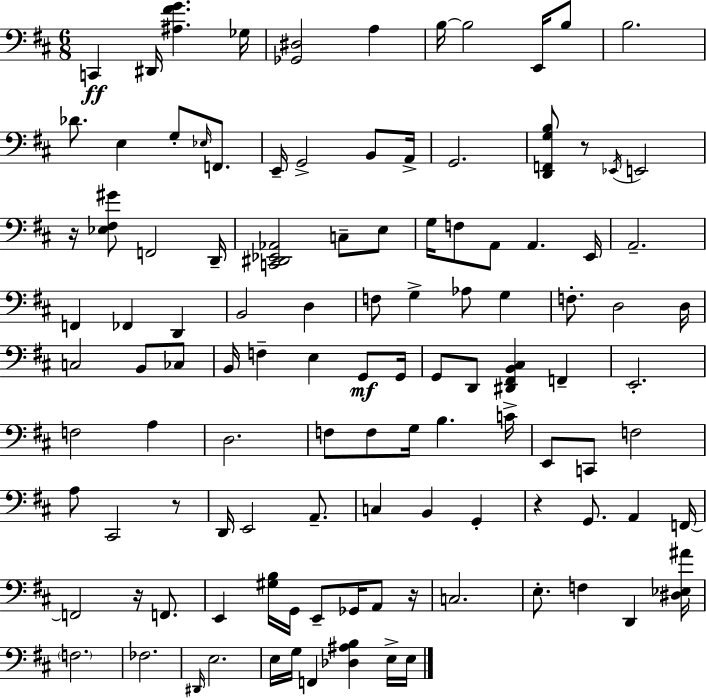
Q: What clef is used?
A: bass